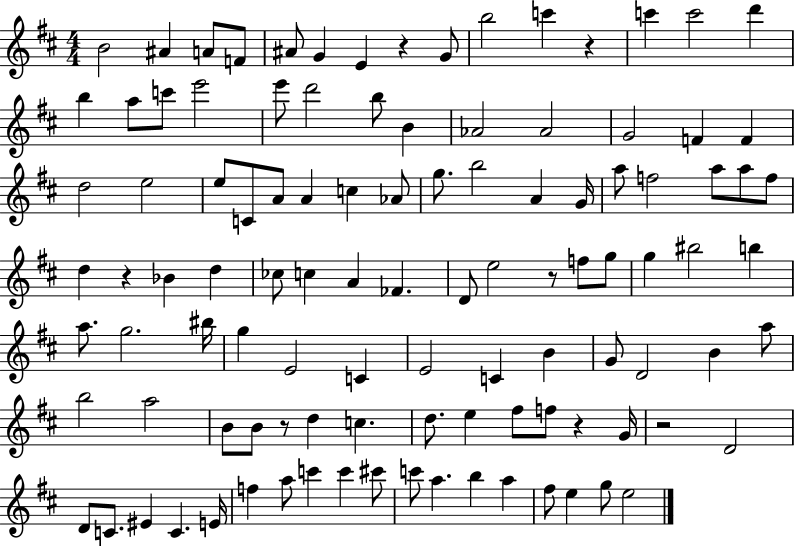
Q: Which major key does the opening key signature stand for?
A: D major